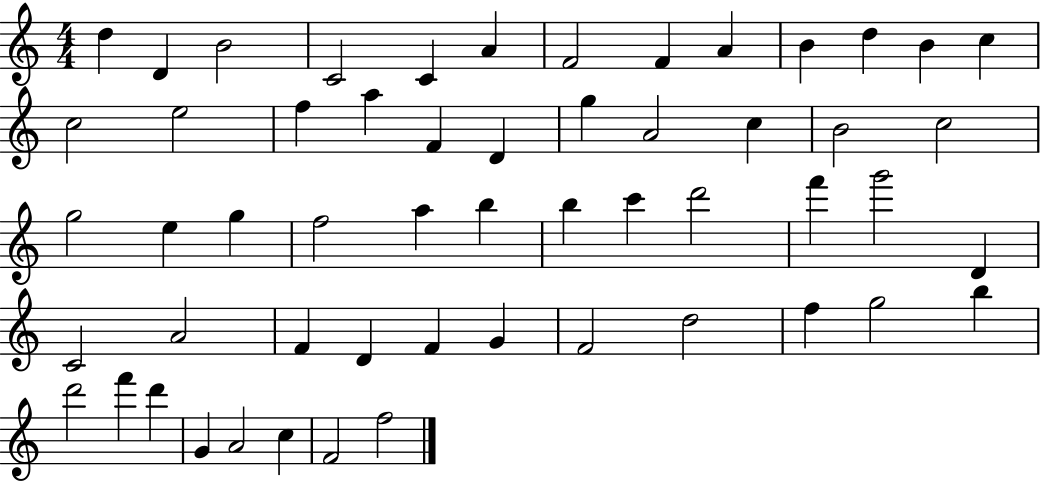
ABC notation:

X:1
T:
M:4/4
L:1/8
K:C
d2 D2 B4 | C4 C2 A2 | F4 F2 A2 | B2 d2 B2 c2 |
c4 e4 | f2 a2 F2 D2 | g2 A4 c2 | B4 c4 |
g4 e2 g2 | f4 a2 b2 | b2 c'2 d'4 | f'2 g'4 D2 |
C4 A4 | F2 D2 F2 G2 | F4 d4 | f2 g4 b2 |
d'4 f'2 d'2 | G2 A4 c2 | F4 f4 |]